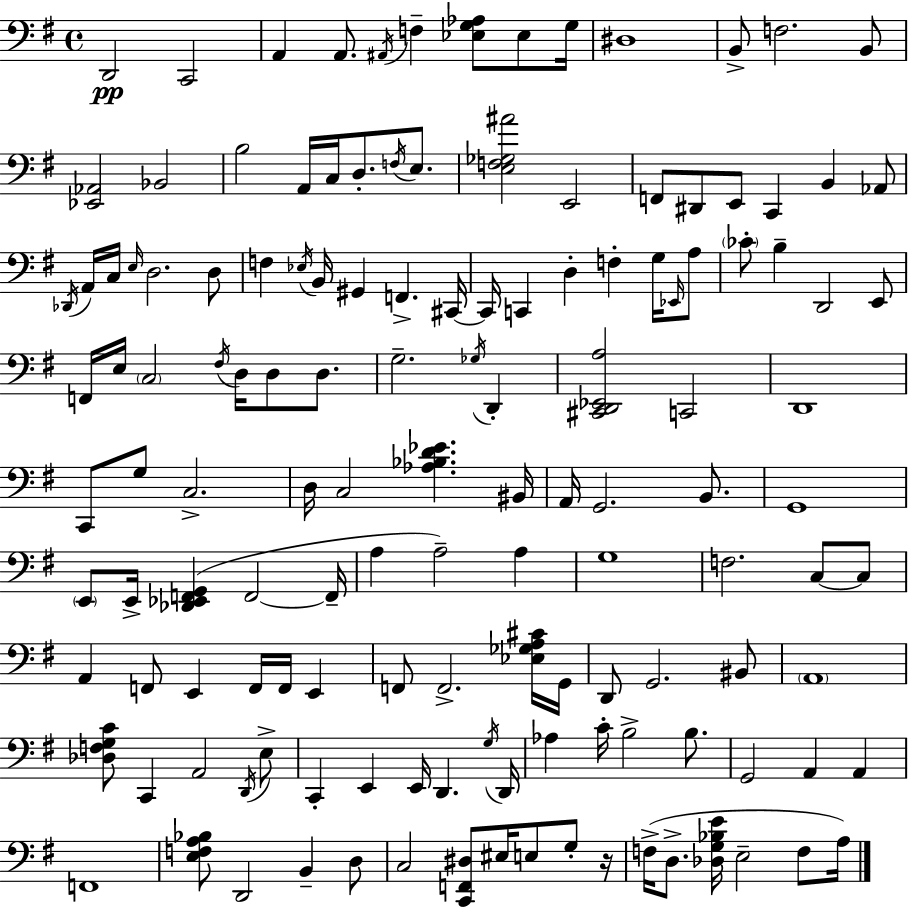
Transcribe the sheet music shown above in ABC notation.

X:1
T:
M:C
L:1/8
K:Em clef=bass
!pp!D,,4 C,,4 | A,,2 A,,3/2 {/^A,,/2} !tenuto!=F,2 [_E,G,_A,] _E, G,/2 | ^D,8 | !accent!B,, =F,6 B,, |
[_E,,_A,,]4 _B,,4 | B,4 A,,/2 C,/2 .D,3/2 {/=F,/2} E,3/2 | [E,=F,_G,^A]4 E,,4 | =F,, ^D,, E,, C,,2 B,,2 _A,, |
{/_D,,/2} A,,/2 C,/2 {E,/2} =D,6 =D, | =F,2 {/_E,/2} B,,/2 ^G,,2 !accent!=F,,3 ^C,,/2- | ^C,,/2 =C,,2 .D,2 .=F,2 G,/2 {_E,,/2} A, | ._C !tenuto!B,2 D,,4 E,, |
=F,,/2 E,/2 C,4 {/^F,/2} D,/2 D, D,3/2 | !tenuto!G,6 {/_G,/2} .D,,2 | [^C,,D,,_E,,A,]4 =C,,4 | D,,8 |
C,, G, !accent!C,6 | D,/2 C,4 [_A,_B,D_E]3 ^B,,/2 | A,,/2 G,,6 B,,3/2 | G,,8 |
E,, !accent!E,,/2 ([_D,,_E,,=F,,G,,]2 =F,,4- !tenuto!=F,,/2 | A,2 !tenuto!A,4) A,2 | G,8 | =F,6 C,- C, |
A,,2 =F,, E,,2 =F,,/2 =F,,/2 E,,2 | =F,, !accent!=F,,6 [_E,_G,A,^C]/2 =G,,/2 | D,, G,,6 ^B,, | A,,8 |
[_D,=F,G,C] C,,2 A,,4 {/=D,,/2} !accent!E, | .C,,2 E,,2 E,,/2 D,,3 {/G,/2} D,,/2 | _A,2 .C/2 !accent!B,4 B,3/2 | G,,4 A,,2 A,,2 |
=F,,8 | [E,=F,A,_B,] D,,4 !tenuto!=B,,2 D, | C,4 [C,,=F,,^D,] ^E,/2 =E, .G, z/2 | (!accent!=F,/2 !accent!D,3/2 [_D,G,_B,E]/2 !tenuto!E,4 =F, A,/2) |]